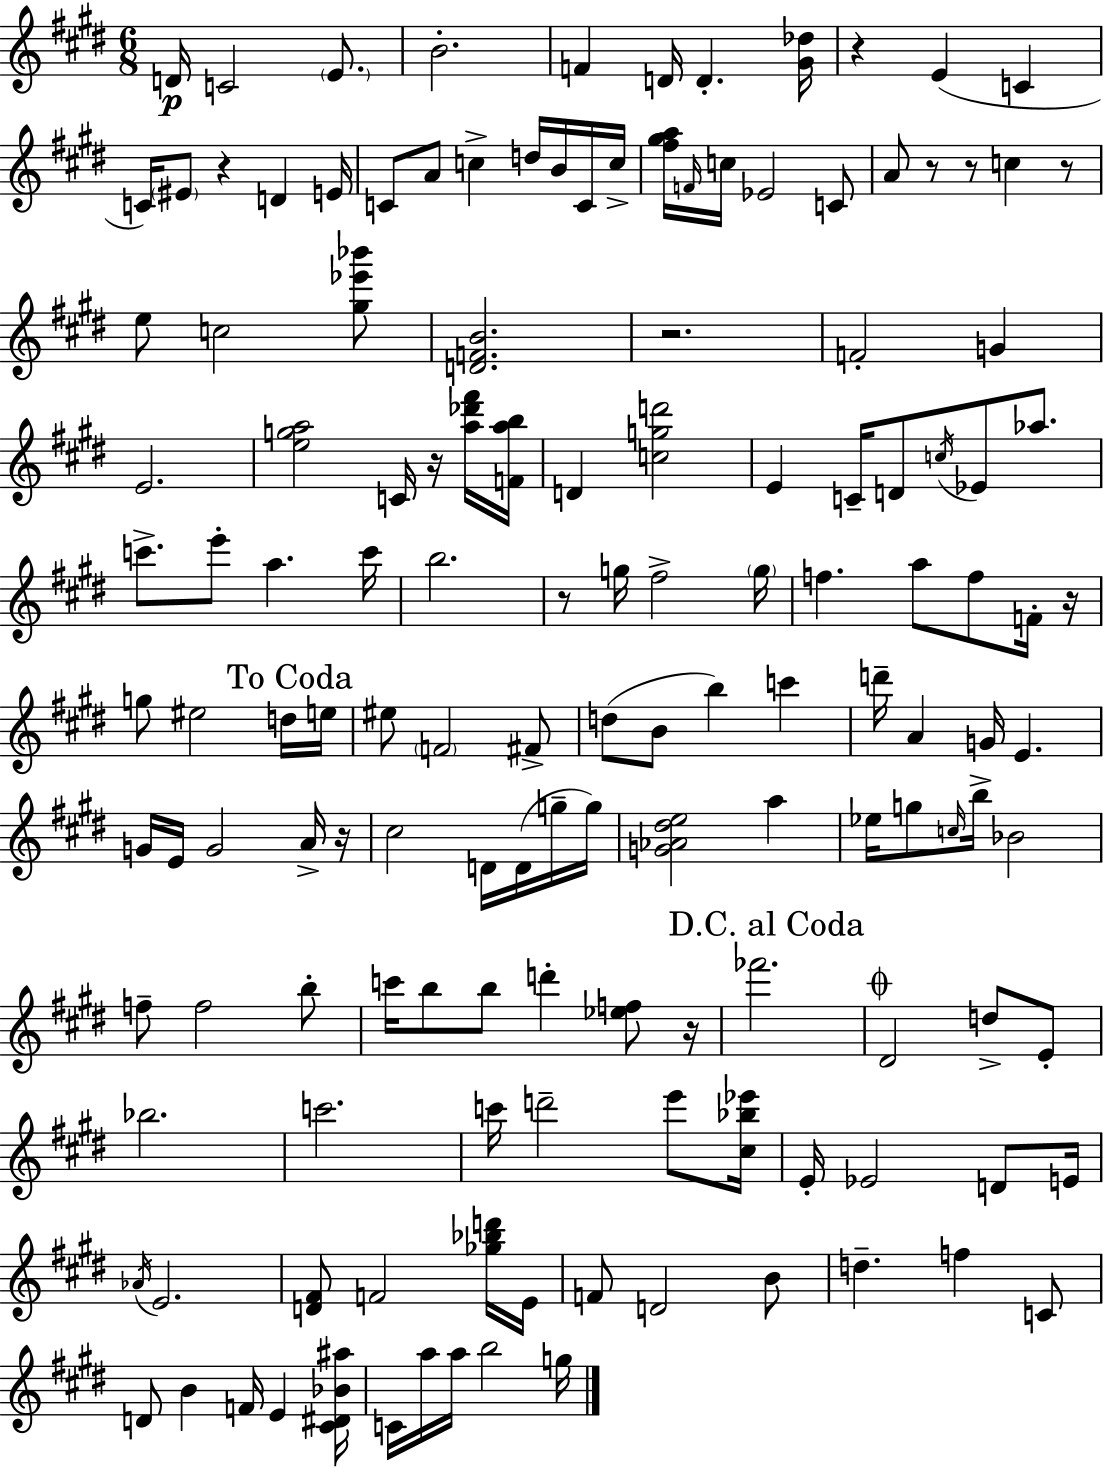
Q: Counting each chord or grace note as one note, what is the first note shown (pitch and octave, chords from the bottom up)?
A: D4